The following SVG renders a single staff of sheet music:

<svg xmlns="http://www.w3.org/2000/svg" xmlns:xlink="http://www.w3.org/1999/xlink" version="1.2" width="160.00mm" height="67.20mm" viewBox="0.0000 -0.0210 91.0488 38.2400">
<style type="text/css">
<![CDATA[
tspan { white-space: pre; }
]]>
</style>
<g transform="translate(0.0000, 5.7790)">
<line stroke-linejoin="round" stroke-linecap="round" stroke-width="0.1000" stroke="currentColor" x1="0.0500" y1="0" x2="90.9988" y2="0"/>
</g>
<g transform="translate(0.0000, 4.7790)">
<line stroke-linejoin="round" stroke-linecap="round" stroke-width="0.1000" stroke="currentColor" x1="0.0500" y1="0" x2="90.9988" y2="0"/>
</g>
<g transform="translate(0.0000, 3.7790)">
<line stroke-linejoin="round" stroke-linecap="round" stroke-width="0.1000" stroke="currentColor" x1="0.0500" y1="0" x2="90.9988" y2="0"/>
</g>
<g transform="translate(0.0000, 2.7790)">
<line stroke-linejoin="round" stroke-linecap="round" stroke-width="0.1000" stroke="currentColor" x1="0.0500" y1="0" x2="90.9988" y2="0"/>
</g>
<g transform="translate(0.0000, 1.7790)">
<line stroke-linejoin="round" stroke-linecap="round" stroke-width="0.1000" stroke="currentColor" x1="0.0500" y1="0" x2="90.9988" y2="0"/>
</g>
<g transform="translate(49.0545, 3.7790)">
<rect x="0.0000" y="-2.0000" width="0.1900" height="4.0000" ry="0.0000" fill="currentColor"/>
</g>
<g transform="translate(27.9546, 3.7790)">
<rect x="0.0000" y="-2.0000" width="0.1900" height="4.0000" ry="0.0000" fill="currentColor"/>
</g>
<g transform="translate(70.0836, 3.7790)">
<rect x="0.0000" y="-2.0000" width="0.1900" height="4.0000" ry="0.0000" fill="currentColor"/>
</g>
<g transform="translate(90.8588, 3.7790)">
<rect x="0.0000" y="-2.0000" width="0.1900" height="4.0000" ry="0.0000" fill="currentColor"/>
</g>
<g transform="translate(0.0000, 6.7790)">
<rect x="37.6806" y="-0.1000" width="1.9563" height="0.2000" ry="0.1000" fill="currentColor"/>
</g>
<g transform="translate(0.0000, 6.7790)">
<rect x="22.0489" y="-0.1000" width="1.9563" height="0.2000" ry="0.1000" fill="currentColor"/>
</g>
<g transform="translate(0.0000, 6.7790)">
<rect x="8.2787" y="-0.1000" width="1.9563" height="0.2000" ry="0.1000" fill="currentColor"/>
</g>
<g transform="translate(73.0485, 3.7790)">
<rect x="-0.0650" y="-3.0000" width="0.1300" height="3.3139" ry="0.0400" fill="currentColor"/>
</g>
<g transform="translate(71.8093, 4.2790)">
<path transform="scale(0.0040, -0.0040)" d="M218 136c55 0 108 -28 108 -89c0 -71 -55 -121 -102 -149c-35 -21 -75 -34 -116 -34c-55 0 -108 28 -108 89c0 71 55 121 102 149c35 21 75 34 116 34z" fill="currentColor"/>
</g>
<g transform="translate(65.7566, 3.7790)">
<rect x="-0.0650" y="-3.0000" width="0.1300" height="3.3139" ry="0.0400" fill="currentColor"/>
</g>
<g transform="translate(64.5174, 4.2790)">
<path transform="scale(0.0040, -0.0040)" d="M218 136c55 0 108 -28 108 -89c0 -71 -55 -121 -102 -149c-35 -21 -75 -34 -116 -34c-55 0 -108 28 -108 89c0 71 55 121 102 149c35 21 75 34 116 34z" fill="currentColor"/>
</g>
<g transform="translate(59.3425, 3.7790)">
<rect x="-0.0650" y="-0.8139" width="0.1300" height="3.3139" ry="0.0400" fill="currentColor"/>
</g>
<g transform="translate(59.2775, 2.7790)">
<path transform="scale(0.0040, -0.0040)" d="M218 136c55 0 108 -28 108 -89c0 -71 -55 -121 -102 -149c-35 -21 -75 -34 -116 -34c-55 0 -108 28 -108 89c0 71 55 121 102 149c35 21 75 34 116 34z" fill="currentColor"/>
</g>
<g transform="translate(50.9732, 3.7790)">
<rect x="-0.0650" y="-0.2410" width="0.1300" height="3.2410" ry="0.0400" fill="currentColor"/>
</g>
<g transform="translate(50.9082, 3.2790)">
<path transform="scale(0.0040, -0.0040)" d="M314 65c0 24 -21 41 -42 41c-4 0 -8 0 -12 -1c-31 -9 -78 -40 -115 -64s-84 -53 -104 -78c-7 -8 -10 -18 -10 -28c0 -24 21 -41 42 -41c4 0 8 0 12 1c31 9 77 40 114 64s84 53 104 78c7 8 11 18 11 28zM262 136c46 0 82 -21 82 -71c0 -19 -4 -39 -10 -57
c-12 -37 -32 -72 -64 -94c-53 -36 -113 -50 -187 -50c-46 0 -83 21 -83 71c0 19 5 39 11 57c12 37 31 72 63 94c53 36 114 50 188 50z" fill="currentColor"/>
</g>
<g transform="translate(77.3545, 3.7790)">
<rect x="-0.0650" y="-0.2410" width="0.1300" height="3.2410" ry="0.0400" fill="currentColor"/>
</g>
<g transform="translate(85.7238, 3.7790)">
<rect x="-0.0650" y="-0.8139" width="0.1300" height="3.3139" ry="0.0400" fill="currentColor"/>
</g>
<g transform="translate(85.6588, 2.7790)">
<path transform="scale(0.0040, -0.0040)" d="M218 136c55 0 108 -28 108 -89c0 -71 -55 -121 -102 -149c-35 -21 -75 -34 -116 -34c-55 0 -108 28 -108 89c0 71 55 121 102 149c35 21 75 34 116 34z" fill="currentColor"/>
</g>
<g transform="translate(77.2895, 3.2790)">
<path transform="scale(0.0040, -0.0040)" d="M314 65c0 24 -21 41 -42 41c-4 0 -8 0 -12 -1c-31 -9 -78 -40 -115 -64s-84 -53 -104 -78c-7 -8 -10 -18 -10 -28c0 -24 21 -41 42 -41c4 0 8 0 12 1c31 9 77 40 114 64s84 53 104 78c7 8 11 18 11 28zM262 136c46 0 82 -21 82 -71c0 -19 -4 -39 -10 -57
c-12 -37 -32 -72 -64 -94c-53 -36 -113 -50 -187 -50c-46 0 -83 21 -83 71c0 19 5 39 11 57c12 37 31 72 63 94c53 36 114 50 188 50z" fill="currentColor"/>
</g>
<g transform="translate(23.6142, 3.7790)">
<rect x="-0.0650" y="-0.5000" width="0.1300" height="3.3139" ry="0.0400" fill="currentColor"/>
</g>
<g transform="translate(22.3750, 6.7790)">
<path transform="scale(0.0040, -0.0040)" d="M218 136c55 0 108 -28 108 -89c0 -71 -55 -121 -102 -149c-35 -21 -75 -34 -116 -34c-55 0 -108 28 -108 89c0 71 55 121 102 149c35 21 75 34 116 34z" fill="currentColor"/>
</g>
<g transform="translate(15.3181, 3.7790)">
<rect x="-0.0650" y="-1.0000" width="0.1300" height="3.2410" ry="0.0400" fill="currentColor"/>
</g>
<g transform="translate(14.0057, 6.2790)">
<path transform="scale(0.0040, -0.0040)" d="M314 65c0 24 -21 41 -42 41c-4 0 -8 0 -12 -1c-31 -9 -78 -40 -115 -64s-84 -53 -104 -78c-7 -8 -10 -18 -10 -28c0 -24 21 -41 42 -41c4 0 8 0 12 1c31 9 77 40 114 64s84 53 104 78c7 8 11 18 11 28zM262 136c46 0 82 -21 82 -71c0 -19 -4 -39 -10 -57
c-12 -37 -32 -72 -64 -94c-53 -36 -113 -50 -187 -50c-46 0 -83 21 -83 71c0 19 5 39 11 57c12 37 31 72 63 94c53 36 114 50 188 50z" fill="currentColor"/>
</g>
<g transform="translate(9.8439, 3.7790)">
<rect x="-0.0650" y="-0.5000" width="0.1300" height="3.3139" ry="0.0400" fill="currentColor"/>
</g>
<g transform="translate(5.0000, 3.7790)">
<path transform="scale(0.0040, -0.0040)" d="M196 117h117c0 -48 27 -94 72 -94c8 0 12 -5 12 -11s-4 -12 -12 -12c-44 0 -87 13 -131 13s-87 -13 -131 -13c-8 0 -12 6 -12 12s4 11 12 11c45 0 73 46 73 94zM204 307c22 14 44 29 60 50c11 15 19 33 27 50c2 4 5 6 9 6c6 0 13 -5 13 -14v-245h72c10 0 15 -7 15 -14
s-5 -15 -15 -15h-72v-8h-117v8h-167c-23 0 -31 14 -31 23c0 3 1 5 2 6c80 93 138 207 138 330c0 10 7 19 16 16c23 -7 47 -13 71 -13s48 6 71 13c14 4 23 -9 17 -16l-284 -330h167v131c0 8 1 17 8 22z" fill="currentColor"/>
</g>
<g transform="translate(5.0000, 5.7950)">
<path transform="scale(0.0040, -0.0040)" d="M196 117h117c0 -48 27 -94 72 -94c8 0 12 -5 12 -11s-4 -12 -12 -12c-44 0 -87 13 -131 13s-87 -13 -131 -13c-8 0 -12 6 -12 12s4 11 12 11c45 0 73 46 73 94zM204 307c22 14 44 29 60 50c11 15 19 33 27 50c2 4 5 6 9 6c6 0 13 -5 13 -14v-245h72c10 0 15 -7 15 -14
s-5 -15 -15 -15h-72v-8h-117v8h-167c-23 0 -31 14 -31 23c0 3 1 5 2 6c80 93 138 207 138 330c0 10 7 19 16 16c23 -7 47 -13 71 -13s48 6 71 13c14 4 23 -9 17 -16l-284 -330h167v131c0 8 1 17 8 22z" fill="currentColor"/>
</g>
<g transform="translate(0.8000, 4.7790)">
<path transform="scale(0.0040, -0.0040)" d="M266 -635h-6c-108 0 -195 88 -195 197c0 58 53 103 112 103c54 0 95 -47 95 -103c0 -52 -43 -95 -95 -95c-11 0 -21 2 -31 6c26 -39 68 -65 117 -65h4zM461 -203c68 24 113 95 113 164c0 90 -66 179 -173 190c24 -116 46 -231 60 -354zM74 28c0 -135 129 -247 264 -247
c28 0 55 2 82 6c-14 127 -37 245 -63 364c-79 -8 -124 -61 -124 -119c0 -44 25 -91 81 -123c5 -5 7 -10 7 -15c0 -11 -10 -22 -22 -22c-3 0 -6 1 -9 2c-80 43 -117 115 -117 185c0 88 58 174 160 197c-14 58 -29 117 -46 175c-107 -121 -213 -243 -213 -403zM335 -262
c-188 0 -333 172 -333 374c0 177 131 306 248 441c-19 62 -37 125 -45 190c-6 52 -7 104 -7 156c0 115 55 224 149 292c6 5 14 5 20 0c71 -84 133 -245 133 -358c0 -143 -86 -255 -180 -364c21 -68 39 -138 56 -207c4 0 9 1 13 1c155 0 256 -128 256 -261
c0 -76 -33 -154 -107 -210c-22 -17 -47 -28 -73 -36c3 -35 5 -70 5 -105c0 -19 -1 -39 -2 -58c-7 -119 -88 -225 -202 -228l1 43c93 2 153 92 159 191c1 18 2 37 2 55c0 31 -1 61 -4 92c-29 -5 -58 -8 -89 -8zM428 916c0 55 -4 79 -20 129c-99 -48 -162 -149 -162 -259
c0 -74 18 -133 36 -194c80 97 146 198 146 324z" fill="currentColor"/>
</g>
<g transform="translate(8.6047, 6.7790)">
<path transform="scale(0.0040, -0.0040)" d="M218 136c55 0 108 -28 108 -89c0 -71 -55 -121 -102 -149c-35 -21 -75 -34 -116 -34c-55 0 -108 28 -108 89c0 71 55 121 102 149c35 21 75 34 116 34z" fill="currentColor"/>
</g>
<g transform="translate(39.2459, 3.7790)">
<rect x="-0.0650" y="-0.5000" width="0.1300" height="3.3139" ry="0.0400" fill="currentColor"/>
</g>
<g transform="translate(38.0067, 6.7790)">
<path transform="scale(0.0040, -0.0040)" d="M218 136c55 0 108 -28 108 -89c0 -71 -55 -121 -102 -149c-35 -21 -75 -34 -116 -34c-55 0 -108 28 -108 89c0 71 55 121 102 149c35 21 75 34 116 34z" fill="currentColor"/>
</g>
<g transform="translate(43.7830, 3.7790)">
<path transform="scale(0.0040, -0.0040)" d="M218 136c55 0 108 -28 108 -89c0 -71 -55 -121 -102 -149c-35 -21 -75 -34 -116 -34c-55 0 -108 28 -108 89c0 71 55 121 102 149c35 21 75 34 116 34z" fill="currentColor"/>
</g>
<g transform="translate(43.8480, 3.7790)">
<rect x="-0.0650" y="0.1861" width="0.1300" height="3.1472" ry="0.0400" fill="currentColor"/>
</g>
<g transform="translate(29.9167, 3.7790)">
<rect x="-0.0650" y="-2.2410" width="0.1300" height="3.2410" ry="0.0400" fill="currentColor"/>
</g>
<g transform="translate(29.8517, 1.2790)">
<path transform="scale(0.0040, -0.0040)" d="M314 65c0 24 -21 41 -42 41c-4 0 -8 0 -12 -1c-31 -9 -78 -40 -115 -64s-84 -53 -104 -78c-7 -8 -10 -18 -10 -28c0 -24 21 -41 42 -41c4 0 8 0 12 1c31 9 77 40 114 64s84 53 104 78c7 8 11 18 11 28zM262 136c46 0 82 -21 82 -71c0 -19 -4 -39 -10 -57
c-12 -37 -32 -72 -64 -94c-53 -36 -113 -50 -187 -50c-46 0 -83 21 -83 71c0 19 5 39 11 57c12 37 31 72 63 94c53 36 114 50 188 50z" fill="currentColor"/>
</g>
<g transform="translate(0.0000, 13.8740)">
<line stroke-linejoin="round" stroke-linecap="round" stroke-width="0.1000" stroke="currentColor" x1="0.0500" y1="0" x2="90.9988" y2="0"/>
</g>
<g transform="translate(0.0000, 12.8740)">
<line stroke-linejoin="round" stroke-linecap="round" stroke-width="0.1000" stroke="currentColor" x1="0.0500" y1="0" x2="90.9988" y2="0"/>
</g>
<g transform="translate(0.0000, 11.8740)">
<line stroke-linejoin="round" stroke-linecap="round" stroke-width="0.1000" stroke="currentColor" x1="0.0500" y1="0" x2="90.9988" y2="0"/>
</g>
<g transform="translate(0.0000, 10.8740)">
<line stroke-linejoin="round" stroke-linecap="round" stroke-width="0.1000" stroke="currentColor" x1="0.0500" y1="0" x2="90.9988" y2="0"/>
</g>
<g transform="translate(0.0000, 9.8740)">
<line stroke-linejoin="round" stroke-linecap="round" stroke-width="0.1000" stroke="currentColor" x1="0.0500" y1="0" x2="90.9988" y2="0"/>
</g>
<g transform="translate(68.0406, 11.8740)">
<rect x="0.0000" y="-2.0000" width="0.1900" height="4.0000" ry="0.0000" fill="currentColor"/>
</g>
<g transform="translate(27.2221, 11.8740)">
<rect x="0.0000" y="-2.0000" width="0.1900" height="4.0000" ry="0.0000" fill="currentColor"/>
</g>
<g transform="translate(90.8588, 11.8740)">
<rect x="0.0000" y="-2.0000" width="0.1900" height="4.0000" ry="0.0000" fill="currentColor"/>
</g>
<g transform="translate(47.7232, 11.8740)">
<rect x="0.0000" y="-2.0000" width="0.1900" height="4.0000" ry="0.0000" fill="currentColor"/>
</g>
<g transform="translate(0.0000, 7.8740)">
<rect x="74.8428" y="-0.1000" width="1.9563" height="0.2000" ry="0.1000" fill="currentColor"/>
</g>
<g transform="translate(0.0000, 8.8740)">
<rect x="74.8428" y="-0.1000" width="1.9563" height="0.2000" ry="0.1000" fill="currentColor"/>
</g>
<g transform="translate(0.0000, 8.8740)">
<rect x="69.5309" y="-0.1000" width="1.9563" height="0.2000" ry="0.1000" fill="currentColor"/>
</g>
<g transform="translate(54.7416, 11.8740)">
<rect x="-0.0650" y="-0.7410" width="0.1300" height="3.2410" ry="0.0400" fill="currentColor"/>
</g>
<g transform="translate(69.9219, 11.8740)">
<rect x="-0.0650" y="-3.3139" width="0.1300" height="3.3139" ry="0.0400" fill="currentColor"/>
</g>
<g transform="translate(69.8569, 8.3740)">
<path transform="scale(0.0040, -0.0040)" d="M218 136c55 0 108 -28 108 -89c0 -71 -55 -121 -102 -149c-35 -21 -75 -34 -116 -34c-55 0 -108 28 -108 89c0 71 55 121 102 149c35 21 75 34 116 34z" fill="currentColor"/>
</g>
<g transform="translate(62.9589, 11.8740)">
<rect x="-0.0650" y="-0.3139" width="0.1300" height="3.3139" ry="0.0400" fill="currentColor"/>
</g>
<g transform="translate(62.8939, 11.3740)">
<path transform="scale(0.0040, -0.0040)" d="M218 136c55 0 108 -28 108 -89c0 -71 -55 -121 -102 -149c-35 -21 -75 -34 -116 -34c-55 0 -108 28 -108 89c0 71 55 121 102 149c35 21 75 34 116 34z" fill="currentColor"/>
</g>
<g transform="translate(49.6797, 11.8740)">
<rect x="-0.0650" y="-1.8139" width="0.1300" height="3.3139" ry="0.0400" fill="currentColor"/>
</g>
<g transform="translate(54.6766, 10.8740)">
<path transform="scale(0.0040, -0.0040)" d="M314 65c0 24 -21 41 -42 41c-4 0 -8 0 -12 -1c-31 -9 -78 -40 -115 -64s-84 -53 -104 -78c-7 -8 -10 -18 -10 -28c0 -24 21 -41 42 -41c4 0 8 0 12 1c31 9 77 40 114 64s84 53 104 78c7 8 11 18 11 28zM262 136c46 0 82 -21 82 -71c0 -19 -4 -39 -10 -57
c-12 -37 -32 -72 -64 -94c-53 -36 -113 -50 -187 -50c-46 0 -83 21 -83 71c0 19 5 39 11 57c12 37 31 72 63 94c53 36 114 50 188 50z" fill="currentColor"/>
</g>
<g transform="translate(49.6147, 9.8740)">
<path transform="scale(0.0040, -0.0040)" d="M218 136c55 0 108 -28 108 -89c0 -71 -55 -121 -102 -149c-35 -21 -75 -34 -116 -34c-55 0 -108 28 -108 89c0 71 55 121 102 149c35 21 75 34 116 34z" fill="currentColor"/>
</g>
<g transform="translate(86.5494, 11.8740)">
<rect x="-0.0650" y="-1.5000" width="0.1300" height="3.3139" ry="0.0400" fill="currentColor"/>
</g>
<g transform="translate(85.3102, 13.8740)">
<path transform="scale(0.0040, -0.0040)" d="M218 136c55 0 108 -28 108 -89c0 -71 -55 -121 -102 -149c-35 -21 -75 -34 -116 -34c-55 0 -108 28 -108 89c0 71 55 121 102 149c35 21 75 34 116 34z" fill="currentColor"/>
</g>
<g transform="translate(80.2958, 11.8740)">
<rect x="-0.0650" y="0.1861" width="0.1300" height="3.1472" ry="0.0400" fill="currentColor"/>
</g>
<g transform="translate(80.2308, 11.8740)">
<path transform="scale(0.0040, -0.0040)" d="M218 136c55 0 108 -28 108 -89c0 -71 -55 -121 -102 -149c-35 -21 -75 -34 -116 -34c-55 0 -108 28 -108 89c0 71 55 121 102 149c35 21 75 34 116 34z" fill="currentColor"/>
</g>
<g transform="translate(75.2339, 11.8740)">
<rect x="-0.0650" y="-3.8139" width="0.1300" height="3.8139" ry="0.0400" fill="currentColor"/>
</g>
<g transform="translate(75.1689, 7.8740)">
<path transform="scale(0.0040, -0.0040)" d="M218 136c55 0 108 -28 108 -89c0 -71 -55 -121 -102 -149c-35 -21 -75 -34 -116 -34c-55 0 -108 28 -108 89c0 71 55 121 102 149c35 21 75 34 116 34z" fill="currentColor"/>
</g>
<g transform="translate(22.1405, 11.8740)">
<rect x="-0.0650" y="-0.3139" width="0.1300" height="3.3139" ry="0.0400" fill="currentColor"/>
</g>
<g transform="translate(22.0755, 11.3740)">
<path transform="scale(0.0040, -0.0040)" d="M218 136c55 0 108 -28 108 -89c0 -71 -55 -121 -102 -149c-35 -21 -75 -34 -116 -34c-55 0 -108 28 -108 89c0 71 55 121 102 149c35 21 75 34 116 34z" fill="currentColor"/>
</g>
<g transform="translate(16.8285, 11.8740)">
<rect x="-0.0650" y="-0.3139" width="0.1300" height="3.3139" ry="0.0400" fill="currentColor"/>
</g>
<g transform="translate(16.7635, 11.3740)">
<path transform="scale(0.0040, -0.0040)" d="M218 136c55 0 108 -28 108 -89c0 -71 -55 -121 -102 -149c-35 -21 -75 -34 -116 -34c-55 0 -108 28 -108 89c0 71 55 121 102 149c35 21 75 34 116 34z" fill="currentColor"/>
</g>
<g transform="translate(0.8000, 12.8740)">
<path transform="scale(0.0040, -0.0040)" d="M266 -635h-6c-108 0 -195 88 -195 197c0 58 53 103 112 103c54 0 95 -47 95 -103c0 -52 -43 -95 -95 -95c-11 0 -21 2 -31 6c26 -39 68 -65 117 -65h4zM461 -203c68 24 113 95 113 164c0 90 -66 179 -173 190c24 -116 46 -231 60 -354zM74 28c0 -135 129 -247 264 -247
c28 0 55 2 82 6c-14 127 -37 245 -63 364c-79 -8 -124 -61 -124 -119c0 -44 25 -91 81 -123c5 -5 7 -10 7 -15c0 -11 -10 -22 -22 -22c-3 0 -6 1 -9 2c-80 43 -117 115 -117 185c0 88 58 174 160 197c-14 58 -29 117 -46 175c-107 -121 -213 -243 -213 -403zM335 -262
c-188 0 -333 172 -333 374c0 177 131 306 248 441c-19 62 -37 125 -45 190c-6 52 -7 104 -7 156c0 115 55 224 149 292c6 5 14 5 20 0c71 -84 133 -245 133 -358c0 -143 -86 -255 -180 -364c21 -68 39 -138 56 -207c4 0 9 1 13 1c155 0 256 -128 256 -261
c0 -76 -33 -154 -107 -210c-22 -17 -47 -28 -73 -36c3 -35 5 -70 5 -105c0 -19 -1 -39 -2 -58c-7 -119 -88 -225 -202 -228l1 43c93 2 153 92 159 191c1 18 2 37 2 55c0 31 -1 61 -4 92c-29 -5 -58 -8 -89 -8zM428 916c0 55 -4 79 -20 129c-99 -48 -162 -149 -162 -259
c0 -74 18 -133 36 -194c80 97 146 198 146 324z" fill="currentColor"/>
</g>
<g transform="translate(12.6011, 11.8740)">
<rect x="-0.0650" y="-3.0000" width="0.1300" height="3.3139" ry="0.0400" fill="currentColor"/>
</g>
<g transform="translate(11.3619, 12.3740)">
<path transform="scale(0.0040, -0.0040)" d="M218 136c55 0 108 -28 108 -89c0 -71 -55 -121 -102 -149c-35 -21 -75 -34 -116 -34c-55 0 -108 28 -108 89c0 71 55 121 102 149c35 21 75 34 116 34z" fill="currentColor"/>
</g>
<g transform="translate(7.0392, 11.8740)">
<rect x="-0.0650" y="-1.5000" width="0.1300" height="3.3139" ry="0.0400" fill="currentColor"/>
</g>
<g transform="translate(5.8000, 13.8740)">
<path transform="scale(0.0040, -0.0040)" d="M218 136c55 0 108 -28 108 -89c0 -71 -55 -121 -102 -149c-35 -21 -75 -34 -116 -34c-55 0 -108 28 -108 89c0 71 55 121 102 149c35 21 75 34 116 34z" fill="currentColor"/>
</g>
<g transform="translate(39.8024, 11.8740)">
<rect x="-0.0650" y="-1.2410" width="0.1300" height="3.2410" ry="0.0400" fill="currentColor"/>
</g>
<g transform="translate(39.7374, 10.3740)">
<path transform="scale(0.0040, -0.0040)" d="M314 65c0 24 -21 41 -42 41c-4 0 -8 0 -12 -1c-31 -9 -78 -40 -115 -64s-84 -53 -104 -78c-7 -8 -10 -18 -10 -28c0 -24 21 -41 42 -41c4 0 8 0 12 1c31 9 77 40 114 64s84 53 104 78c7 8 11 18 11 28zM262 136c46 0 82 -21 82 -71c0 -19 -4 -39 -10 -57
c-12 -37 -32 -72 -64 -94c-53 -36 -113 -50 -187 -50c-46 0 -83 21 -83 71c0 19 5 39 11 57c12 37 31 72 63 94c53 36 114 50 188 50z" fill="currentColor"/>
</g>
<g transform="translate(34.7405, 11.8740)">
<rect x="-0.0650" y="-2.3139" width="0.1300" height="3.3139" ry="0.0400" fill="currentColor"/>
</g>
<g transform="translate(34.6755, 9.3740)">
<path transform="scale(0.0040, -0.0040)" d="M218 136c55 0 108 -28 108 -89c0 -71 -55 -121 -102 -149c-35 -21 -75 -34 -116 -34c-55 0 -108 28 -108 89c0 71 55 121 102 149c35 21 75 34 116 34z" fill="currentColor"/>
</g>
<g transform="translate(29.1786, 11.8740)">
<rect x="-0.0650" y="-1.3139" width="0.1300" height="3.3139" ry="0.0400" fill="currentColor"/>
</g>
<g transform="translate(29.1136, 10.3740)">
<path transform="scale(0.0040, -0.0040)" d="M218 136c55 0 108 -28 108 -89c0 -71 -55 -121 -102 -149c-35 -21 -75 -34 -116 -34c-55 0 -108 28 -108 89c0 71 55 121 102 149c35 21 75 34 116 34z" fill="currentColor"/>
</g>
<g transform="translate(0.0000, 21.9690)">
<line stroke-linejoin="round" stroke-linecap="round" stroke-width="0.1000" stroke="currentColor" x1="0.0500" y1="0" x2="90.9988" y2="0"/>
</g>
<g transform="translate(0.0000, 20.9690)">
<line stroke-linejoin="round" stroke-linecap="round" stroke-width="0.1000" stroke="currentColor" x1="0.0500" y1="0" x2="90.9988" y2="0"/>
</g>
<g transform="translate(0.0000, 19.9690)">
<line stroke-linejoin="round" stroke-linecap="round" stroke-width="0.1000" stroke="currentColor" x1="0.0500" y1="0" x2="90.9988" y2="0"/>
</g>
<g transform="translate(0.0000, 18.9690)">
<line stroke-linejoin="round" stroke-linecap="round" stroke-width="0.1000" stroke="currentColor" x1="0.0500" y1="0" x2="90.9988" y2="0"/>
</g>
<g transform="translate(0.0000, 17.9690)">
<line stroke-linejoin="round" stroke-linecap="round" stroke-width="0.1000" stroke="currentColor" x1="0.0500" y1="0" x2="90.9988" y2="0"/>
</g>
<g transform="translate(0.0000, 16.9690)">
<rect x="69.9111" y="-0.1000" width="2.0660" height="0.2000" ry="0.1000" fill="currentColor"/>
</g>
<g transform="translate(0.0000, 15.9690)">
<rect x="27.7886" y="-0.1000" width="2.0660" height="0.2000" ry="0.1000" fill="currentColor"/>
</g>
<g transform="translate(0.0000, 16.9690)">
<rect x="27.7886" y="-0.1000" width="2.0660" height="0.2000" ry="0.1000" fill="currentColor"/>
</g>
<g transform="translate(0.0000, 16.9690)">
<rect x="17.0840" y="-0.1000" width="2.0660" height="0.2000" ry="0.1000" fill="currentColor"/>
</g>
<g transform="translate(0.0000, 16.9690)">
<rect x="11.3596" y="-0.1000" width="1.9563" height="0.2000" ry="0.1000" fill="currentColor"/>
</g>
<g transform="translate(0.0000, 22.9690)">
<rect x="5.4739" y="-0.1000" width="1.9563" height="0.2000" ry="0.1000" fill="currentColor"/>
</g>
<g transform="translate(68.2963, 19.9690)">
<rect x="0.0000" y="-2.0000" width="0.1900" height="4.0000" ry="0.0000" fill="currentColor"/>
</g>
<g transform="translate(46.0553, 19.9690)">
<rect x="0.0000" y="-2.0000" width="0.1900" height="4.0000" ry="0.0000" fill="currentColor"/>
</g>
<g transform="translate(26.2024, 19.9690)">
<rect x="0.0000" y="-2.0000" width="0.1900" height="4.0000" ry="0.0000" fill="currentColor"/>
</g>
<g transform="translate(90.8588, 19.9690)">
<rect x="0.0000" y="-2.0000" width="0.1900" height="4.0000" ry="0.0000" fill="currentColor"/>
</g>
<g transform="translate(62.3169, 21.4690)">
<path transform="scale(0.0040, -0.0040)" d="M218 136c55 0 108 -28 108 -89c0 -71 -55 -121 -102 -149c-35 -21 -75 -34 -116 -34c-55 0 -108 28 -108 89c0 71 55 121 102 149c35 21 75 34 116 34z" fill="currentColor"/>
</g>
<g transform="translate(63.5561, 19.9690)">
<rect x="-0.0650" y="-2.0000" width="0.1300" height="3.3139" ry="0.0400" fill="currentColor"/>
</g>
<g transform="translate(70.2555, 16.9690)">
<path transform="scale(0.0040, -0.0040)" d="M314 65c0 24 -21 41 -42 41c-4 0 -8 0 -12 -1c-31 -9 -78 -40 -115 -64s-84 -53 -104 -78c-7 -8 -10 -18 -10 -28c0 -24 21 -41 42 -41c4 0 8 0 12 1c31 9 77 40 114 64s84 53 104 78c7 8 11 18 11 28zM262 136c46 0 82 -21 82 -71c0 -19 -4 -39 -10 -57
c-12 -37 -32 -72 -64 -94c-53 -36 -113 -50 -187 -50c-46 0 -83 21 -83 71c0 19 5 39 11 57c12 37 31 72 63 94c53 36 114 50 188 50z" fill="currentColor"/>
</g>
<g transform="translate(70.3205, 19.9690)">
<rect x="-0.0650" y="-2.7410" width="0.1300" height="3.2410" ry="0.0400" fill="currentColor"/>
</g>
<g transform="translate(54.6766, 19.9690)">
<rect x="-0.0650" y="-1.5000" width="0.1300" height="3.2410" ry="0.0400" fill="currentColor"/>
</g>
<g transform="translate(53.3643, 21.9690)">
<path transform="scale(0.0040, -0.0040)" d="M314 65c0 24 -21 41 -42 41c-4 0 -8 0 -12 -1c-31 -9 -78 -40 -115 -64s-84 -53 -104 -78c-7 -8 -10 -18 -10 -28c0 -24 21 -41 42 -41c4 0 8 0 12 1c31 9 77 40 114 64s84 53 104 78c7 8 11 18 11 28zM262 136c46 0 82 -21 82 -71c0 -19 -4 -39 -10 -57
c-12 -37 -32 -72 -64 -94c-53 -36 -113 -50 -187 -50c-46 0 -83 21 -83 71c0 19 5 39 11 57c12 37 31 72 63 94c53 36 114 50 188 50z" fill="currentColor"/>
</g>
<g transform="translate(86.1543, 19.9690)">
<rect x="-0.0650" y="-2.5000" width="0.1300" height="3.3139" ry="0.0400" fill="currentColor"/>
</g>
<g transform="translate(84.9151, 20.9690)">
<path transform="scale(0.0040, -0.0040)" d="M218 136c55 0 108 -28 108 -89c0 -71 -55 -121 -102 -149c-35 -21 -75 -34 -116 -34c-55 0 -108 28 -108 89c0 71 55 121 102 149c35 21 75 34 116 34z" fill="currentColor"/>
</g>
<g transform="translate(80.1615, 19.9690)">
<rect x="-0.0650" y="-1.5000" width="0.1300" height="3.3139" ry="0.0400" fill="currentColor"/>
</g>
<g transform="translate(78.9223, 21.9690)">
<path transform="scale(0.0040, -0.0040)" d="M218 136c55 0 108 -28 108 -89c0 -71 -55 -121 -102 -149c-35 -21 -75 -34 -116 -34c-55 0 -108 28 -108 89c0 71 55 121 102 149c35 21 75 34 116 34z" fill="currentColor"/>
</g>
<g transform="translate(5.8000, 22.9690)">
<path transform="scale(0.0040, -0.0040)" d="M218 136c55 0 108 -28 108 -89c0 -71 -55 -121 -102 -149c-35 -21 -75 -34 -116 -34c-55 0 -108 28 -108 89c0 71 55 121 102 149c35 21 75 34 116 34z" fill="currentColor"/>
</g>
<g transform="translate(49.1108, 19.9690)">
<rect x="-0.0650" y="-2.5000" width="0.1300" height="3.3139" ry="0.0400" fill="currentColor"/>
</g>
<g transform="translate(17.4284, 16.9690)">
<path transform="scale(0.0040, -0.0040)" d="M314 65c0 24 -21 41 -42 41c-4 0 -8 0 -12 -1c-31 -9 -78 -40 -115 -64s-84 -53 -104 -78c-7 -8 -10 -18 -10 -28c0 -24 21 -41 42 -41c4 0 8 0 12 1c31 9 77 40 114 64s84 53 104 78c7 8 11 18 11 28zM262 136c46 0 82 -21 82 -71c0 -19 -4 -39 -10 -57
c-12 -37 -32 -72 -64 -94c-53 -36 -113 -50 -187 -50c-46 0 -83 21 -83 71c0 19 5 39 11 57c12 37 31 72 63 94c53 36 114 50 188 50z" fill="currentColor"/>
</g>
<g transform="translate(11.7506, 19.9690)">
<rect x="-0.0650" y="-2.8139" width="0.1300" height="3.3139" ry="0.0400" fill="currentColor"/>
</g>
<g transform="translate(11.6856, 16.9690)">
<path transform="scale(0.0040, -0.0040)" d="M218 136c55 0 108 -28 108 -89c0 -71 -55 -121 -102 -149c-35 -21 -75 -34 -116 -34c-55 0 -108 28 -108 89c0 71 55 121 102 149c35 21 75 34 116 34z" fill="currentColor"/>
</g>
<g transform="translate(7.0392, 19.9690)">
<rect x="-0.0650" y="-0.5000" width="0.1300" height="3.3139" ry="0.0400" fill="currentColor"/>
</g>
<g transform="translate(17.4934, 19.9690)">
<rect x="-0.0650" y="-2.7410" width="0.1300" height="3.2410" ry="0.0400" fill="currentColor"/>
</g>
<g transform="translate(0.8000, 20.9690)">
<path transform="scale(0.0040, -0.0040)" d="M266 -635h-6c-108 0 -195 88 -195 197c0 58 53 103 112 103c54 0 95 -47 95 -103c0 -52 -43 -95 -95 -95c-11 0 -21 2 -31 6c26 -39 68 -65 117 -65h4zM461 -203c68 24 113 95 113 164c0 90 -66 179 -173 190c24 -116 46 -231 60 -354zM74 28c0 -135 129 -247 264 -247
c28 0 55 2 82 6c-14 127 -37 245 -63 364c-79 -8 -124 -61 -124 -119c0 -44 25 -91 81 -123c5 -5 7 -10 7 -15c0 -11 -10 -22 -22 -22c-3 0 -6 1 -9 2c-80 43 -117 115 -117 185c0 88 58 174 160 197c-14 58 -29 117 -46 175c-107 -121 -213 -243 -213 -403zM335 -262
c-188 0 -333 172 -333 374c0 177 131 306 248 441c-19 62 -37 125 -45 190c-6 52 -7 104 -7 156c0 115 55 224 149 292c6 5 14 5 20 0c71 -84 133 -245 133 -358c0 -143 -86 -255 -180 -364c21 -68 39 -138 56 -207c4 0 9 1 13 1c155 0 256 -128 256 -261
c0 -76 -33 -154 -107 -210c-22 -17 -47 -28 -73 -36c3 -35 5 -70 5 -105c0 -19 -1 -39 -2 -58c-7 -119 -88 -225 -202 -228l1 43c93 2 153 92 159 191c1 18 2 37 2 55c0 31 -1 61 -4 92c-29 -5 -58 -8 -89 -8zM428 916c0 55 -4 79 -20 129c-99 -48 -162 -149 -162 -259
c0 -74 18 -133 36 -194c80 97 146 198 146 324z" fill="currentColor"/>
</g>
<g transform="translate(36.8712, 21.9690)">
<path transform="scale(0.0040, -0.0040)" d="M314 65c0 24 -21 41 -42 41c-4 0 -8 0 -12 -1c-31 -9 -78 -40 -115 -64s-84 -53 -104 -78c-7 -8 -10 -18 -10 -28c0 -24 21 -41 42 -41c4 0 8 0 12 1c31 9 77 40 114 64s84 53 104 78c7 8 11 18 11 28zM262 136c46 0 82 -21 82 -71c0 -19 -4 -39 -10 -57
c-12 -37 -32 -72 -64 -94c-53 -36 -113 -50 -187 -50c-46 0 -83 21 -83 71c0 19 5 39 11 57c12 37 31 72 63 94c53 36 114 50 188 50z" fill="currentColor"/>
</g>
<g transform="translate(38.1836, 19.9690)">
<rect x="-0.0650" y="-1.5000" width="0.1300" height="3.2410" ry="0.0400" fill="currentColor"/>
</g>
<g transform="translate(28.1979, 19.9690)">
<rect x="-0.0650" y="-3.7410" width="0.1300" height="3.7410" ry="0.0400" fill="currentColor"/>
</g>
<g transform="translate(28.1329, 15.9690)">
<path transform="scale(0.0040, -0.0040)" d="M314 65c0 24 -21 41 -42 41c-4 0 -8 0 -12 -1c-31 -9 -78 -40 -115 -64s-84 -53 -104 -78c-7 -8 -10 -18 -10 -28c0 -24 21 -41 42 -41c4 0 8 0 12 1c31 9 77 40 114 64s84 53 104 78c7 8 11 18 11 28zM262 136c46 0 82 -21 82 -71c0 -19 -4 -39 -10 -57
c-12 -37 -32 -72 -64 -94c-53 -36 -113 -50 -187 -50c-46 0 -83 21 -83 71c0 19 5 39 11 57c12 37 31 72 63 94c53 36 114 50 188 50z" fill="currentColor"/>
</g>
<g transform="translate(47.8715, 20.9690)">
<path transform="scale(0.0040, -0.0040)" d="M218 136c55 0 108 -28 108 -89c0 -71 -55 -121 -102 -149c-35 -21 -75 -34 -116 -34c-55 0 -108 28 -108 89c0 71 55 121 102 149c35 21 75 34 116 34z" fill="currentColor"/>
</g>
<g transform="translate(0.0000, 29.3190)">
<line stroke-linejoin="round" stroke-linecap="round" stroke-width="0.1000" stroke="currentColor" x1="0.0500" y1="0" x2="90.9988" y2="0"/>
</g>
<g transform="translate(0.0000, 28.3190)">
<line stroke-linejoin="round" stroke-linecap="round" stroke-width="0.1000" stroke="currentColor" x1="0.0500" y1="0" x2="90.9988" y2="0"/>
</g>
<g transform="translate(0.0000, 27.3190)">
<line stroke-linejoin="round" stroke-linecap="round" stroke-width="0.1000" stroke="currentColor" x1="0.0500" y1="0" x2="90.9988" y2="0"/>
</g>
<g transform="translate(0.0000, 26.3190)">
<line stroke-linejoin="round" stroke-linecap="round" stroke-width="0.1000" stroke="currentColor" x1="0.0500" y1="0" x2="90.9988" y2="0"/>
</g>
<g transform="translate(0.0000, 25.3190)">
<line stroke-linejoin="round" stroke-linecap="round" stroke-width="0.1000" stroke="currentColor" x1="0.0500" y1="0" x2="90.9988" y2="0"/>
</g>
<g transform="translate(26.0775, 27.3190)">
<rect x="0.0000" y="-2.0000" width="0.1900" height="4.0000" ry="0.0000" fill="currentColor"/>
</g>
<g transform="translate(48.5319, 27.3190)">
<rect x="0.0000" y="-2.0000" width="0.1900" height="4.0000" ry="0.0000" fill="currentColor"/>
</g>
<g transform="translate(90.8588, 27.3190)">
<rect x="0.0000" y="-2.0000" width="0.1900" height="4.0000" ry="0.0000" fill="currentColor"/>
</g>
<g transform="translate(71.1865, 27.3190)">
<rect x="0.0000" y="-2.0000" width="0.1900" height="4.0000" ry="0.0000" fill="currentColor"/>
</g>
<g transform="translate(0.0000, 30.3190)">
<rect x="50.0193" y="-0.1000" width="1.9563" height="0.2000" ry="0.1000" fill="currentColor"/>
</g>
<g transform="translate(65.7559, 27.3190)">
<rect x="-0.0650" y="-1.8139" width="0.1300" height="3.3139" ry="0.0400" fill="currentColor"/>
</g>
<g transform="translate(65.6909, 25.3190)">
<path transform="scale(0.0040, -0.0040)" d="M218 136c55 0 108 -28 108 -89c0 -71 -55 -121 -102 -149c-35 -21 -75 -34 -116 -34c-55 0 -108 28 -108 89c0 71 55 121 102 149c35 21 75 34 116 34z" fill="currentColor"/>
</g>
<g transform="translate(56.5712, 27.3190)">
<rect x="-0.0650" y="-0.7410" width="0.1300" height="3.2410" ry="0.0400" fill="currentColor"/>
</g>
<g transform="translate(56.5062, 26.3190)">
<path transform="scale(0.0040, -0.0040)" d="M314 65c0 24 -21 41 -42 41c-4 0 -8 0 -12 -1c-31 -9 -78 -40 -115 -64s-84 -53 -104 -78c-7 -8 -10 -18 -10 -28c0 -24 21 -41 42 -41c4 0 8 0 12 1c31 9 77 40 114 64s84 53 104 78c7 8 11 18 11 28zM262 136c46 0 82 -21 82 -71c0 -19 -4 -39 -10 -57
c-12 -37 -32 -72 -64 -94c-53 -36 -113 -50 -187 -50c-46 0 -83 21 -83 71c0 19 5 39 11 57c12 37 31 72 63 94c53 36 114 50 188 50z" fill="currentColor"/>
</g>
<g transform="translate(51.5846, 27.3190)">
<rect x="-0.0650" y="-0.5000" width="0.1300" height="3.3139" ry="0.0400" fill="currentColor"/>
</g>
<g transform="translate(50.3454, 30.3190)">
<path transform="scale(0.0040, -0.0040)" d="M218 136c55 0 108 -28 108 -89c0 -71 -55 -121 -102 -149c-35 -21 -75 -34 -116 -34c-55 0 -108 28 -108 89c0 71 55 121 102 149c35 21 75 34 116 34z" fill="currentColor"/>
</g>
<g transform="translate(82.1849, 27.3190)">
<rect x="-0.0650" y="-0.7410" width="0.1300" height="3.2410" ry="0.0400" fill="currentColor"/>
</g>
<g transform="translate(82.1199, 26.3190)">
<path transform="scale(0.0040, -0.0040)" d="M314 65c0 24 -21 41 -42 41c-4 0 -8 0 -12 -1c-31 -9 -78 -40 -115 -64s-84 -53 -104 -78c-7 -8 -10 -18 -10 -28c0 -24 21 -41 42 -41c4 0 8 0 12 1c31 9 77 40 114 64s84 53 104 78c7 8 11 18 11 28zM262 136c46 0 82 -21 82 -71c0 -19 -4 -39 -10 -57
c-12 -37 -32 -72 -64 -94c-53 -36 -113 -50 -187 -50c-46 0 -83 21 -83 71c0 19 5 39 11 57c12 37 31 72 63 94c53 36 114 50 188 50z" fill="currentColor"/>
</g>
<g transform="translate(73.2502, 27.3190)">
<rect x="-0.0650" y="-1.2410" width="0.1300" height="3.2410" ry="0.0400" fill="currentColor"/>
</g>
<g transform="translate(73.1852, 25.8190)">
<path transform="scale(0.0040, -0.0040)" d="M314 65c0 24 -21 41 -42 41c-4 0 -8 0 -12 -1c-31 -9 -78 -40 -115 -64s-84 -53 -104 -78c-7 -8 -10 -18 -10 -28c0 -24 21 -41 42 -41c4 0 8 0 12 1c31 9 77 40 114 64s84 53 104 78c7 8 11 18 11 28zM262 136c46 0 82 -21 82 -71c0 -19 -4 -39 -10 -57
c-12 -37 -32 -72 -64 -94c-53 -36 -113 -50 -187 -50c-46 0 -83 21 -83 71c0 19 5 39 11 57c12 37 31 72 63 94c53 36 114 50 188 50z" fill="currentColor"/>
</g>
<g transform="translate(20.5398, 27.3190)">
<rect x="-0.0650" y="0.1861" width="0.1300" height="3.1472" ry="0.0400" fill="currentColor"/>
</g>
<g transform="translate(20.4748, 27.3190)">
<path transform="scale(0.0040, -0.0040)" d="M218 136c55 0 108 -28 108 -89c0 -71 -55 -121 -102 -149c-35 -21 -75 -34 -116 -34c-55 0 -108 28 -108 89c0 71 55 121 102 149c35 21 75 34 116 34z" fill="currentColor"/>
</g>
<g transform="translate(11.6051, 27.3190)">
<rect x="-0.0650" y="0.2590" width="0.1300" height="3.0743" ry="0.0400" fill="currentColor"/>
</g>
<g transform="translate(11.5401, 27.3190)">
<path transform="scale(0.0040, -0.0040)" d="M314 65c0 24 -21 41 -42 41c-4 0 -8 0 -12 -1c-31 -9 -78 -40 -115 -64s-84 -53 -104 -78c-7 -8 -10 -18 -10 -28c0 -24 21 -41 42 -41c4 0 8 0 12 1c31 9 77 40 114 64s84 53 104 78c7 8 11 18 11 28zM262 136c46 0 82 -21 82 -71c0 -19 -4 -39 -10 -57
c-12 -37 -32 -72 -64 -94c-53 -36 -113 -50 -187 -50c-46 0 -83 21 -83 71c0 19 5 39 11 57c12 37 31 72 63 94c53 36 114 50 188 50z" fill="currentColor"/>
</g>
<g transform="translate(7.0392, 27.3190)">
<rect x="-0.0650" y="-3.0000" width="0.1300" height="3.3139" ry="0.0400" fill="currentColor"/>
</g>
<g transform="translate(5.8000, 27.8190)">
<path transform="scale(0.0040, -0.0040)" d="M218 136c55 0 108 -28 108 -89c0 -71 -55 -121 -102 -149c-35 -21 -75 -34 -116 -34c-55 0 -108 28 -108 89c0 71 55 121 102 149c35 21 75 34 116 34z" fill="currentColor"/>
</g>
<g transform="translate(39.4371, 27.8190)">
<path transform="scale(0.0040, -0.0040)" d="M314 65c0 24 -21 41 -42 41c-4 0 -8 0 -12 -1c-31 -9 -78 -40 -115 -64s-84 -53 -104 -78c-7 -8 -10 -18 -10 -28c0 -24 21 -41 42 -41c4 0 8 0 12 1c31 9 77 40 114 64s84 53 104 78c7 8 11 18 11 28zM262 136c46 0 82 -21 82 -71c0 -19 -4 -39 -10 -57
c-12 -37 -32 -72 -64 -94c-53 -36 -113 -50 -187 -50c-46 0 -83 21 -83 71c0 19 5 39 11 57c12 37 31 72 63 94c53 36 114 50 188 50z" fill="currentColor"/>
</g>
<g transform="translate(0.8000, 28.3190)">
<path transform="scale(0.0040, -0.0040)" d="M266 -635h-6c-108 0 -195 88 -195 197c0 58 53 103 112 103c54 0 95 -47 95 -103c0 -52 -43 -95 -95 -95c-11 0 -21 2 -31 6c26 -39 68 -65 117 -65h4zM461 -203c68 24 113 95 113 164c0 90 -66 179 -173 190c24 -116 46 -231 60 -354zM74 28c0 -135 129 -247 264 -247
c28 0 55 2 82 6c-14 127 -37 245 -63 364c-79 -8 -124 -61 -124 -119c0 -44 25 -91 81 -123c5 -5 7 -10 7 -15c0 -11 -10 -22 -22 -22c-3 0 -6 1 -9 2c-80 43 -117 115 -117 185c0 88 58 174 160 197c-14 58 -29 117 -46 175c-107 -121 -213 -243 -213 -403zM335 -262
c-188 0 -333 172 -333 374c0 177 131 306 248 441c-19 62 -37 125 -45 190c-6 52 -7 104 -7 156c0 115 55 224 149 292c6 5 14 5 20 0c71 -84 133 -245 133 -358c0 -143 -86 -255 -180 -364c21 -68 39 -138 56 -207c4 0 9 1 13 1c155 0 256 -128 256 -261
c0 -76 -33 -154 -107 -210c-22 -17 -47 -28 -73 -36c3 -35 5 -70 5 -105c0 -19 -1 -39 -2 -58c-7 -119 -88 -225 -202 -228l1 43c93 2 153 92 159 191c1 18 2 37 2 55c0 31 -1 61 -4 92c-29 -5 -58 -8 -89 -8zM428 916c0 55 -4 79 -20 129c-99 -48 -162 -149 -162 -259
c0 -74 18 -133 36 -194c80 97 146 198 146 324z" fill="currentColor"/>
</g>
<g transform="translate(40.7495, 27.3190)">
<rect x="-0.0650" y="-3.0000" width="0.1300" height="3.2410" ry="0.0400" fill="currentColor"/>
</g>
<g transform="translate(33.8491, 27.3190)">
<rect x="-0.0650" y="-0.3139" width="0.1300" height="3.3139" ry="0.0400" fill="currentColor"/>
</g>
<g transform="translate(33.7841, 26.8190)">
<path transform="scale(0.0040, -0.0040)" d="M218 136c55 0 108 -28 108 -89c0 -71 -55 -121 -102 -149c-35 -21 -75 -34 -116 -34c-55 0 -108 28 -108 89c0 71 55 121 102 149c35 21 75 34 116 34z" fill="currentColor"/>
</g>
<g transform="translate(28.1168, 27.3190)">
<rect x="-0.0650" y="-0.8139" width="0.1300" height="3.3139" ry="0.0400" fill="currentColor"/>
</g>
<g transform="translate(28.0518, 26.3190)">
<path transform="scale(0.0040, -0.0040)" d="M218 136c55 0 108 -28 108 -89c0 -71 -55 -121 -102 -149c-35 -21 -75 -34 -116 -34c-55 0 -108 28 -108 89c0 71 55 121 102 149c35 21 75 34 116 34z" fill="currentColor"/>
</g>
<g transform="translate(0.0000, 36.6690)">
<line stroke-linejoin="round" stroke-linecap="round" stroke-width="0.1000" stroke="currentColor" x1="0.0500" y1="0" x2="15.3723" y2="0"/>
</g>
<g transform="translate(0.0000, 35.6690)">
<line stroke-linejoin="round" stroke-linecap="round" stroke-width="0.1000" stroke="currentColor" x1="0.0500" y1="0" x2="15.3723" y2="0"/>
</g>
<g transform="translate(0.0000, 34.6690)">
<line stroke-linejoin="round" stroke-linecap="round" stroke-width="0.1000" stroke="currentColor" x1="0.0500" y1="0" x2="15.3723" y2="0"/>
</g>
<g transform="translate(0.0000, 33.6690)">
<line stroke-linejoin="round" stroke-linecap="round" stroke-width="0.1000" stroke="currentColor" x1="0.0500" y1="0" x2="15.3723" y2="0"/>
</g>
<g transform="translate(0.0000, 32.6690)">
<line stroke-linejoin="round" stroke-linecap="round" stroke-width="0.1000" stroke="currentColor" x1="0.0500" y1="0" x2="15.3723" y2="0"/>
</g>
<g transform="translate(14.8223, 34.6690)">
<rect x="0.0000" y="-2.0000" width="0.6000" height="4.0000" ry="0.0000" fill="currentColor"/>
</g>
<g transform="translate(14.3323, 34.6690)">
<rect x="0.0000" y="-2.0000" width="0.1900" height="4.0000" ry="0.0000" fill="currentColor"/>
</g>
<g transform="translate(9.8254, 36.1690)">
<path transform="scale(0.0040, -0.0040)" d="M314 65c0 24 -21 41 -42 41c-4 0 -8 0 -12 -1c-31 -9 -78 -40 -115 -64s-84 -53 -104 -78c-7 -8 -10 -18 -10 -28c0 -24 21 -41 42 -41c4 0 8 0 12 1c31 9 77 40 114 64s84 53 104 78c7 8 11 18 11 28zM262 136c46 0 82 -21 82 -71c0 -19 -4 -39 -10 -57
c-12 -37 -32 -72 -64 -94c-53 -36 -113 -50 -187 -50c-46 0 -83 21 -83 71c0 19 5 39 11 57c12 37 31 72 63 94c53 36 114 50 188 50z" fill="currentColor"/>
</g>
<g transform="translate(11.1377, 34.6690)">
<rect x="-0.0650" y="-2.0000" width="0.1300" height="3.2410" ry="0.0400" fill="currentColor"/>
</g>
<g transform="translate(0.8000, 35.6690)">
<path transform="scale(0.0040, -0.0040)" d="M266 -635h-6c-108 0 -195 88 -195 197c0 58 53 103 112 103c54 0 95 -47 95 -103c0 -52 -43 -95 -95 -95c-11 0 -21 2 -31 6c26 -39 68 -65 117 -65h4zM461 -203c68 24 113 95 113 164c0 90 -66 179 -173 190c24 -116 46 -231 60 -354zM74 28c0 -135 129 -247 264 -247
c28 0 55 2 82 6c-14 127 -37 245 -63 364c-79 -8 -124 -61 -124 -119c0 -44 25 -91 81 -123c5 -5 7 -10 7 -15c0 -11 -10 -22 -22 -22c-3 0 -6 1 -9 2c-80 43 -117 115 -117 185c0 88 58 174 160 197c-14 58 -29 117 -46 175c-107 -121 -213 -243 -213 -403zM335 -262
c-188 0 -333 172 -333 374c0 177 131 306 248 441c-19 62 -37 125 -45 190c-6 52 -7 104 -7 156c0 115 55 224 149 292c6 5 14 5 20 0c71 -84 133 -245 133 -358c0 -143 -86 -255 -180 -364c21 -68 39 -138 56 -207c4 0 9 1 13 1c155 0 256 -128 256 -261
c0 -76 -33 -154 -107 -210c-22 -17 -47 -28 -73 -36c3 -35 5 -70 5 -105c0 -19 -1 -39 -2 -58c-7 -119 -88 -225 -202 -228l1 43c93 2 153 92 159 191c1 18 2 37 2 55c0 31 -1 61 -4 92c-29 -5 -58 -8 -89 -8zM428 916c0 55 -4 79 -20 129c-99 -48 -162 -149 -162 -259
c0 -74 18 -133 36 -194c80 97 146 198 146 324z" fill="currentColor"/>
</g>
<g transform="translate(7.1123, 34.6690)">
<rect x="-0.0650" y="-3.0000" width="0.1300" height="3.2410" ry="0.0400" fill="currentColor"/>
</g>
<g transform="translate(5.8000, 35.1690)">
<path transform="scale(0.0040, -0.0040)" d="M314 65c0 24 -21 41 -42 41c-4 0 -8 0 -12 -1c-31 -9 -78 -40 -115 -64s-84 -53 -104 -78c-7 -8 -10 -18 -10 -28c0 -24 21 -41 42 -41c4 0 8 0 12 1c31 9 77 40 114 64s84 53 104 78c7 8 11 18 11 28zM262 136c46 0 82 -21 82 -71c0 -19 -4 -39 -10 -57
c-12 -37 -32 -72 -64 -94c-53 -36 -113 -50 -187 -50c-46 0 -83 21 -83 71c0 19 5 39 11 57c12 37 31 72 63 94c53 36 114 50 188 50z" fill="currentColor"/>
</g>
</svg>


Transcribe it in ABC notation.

X:1
T:
M:4/4
L:1/8
K:C
C2 D4 C2 | g4 C2 B2 | c4 d2 A2 | A2 c4 d2 |
E2 A2 c2 c2 | e2 g2 e4 | f2 d4 c2 | b2 c'2 B2 E2 |
C2 a2 a4 | c'4 E4 | G2 E4 F2 | a4 E2 G2 |
A2 B4 B2 | d2 c2 A4 | C2 d4 f2 | e4 d4 |
A4 F4 |]